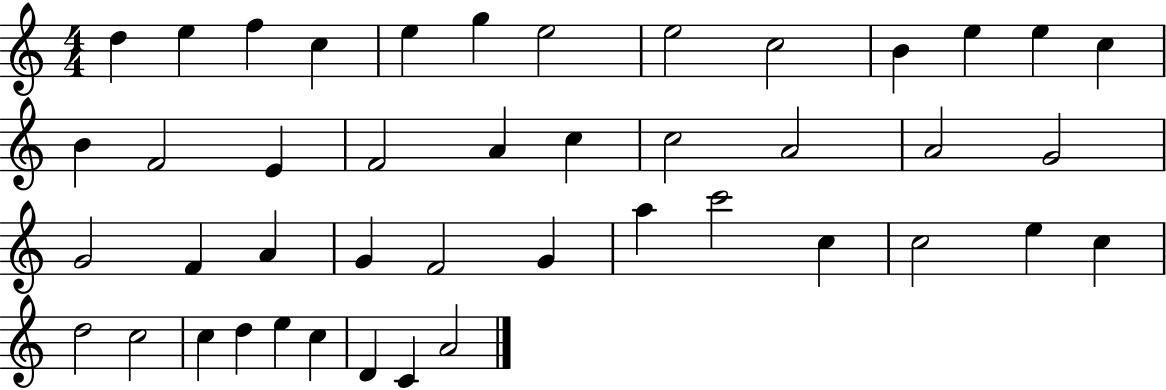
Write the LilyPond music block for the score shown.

{
  \clef treble
  \numericTimeSignature
  \time 4/4
  \key c \major
  d''4 e''4 f''4 c''4 | e''4 g''4 e''2 | e''2 c''2 | b'4 e''4 e''4 c''4 | \break b'4 f'2 e'4 | f'2 a'4 c''4 | c''2 a'2 | a'2 g'2 | \break g'2 f'4 a'4 | g'4 f'2 g'4 | a''4 c'''2 c''4 | c''2 e''4 c''4 | \break d''2 c''2 | c''4 d''4 e''4 c''4 | d'4 c'4 a'2 | \bar "|."
}